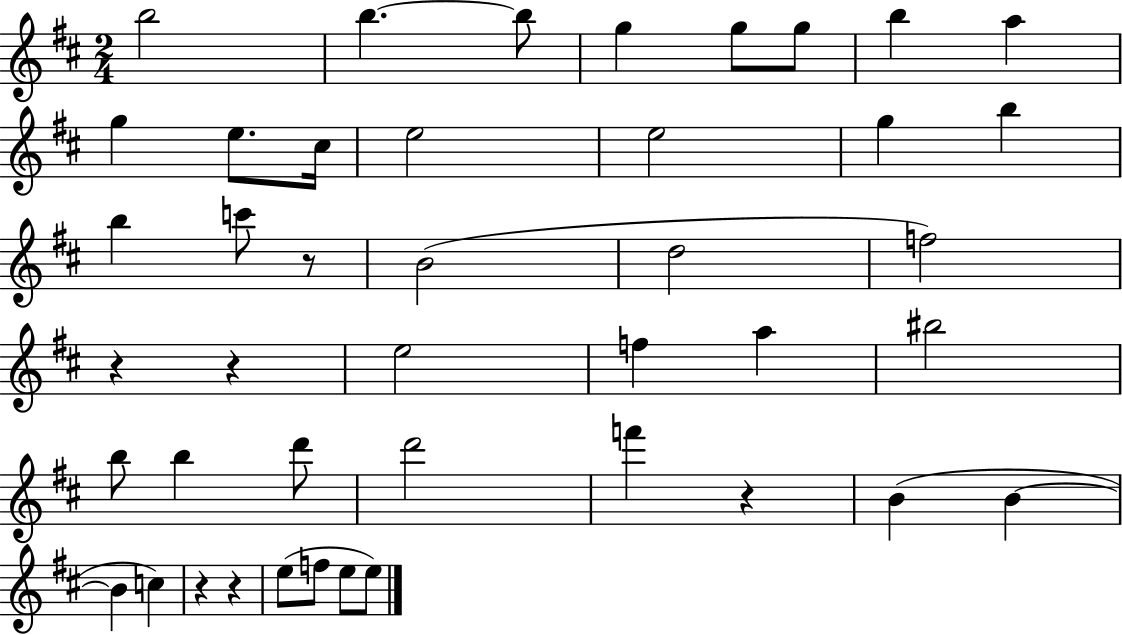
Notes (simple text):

B5/h B5/q. B5/e G5/q G5/e G5/e B5/q A5/q G5/q E5/e. C#5/s E5/h E5/h G5/q B5/q B5/q C6/e R/e B4/h D5/h F5/h R/q R/q E5/h F5/q A5/q B#5/h B5/e B5/q D6/e D6/h F6/q R/q B4/q B4/q B4/q C5/q R/q R/q E5/e F5/e E5/e E5/e